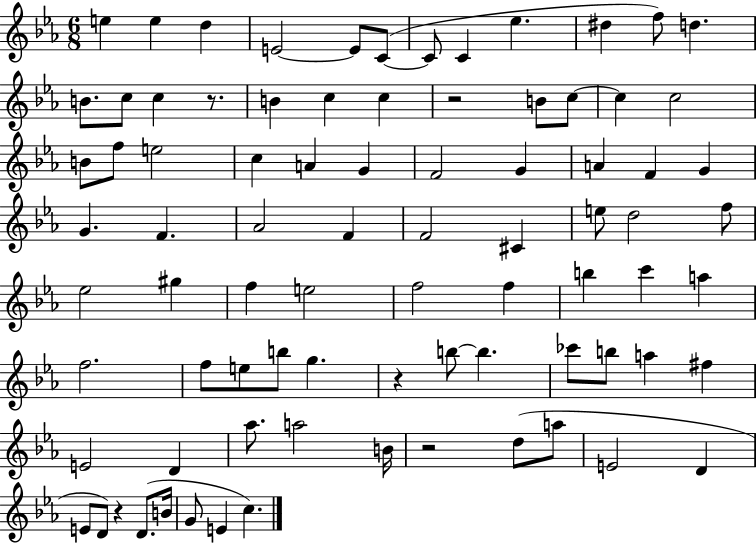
X:1
T:
M:6/8
L:1/8
K:Eb
=e2 =e2 d2 | =E4- =E (C- | C C2 e3 | ^d2 f) =d3 |
=B3/2 c c2 z3/2 | =B2 c2 c2 | z4 =B c- | c2 c4 |
=B f =e4 | c2 =A2 G2 | F4 G2 | =A2 F2 G2 |
G3 F3 | A4 F2 | F4 ^C2 | =e d4 f |
e4 ^g2 | f2 =e4 | f4 f2 | =b2 c'2 =a2 |
f6 | f =e =b g3 | z2 =b- =b3 | _c' =b =a2 ^f2 |
=E4 D2 | a3/2 =a4 =B/2 | z4 (d =a | =E4 D2 |
=E D) z2 (D3/2 =B/2 | G =E2 c3) |]